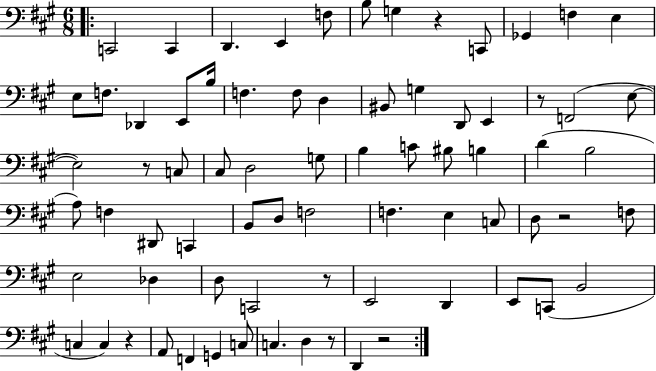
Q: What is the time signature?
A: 6/8